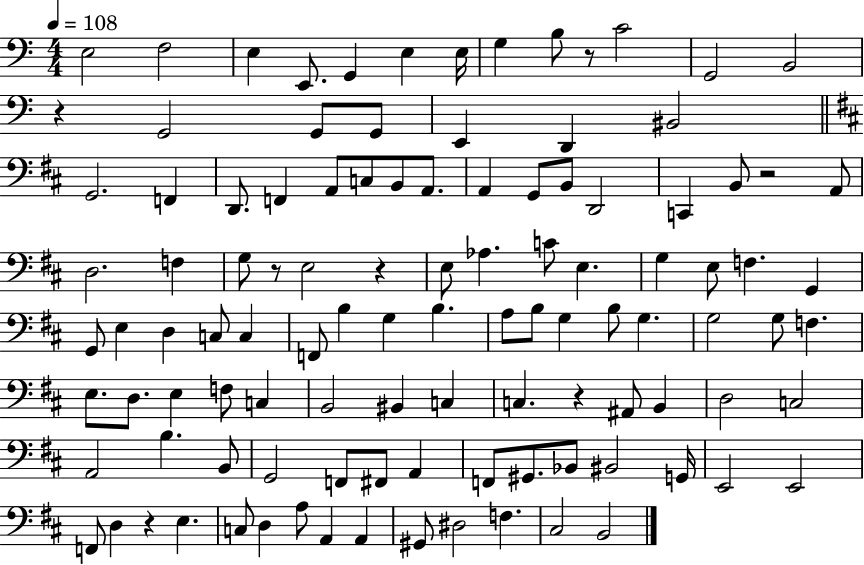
E3/h F3/h E3/q E2/e. G2/q E3/q E3/s G3/q B3/e R/e C4/h G2/h B2/h R/q G2/h G2/e G2/e E2/q D2/q B#2/h G2/h. F2/q D2/e. F2/q A2/e C3/e B2/e A2/e. A2/q G2/e B2/e D2/h C2/q B2/e R/h A2/e D3/h. F3/q G3/e R/e E3/h R/q E3/e Ab3/q. C4/e E3/q. G3/q E3/e F3/q. G2/q G2/e E3/q D3/q C3/e C3/q F2/e B3/q G3/q B3/q. A3/e B3/e G3/q B3/e G3/q. G3/h G3/e F3/q. E3/e. D3/e. E3/q F3/e C3/q B2/h B#2/q C3/q C3/q. R/q A#2/e B2/q D3/h C3/h A2/h B3/q. B2/e G2/h F2/e F#2/e A2/q F2/e G#2/e. Bb2/e B#2/h G2/s E2/h E2/h F2/e D3/q R/q E3/q. C3/e D3/q A3/e A2/q A2/q G#2/e D#3/h F3/q. C#3/h B2/h